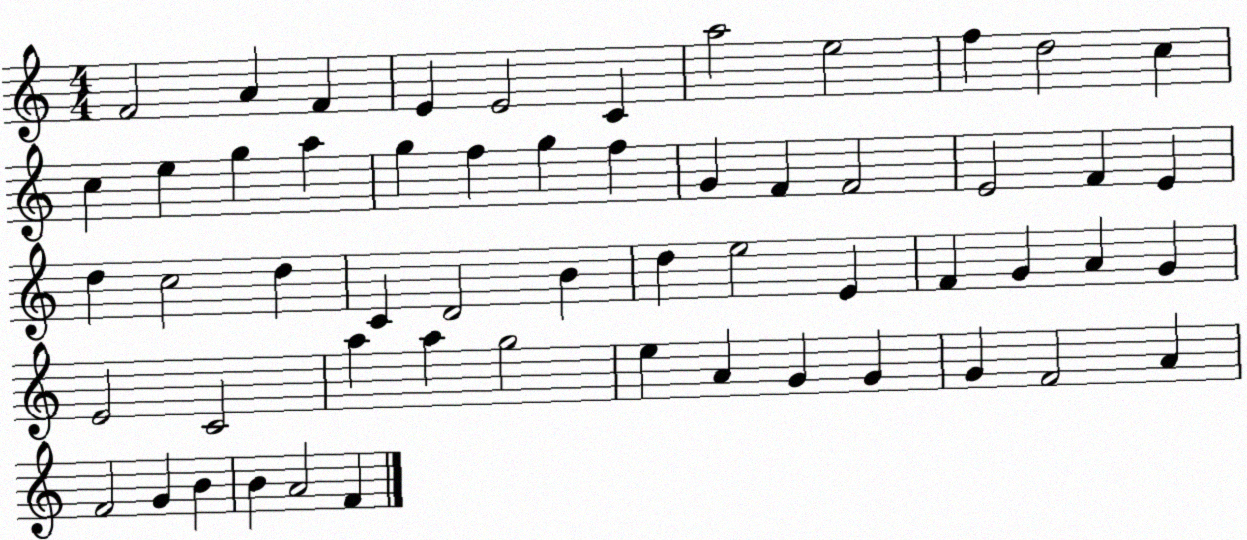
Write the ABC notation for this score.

X:1
T:
M:4/4
L:1/8
K:C
F4 A2 F2 | E2 E4 C2 | a4 e4 | f2 d4 c2 |
c2 e2 g2 a2 | g2 f2 g2 f2 | G2 F2 F4 | E4 F2 E2 |
d2 c4 d2 | C2 D4 B2 | d2 e4 E2 | F2 G2 A2 G2 |
E4 C4 | a2 a2 g4 | e2 A2 G2 G2 | G2 F4 A2 |
F4 G2 B2 | B2 A4 F2 |]